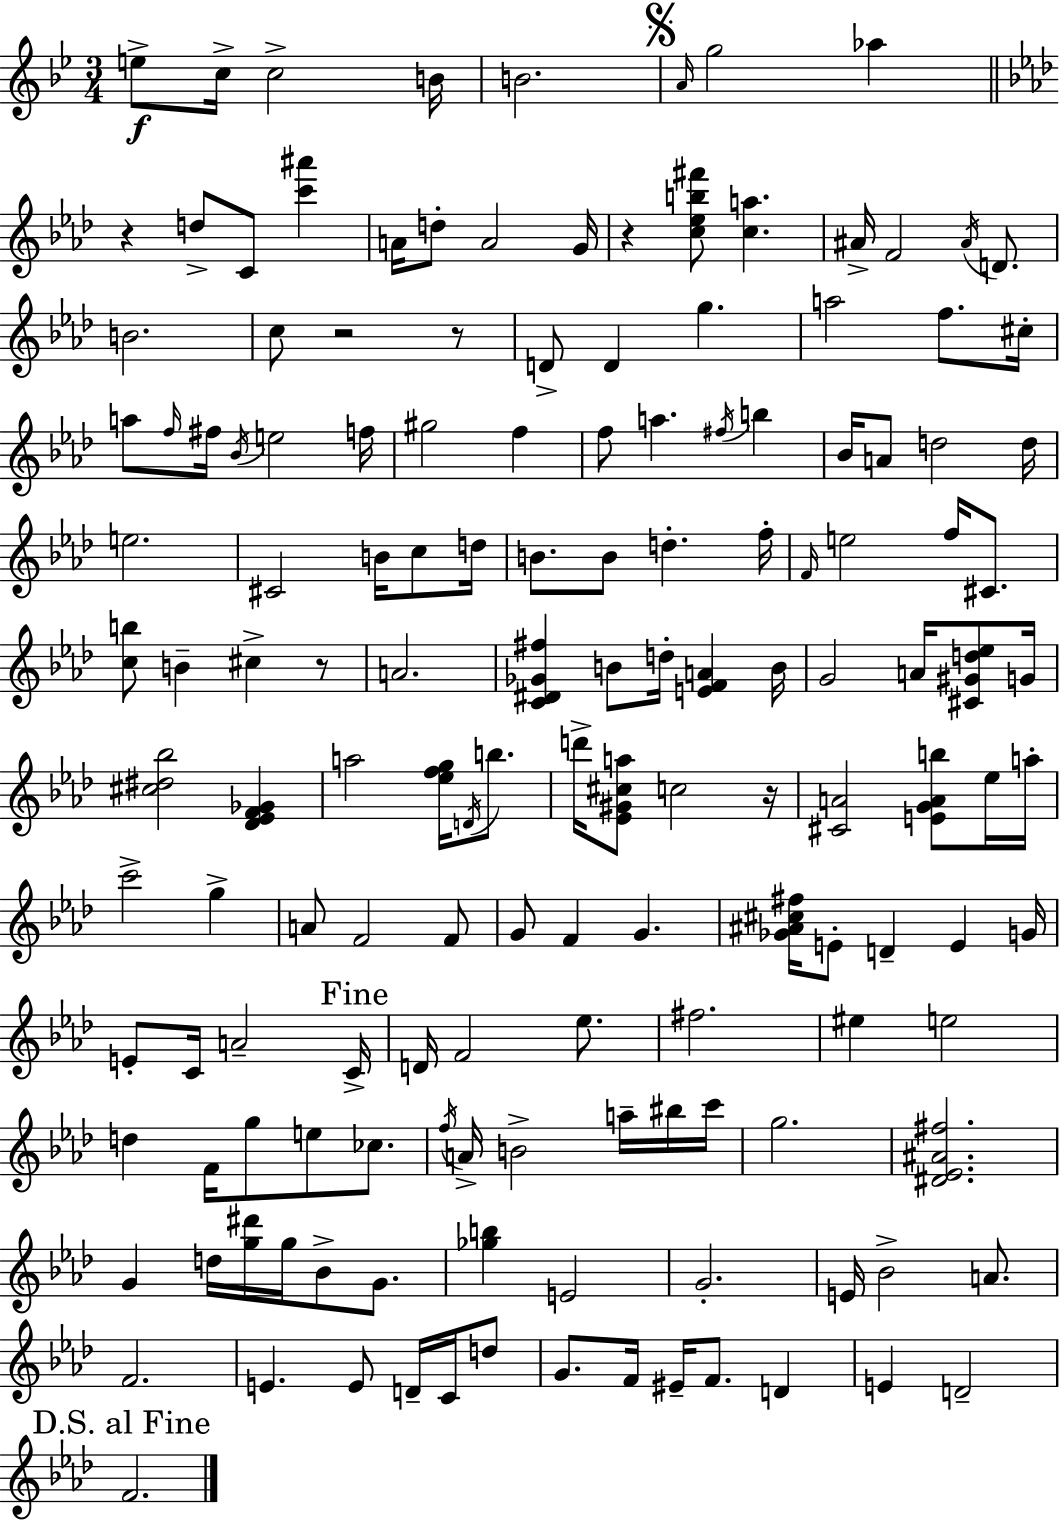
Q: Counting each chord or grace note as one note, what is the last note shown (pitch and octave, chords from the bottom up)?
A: F4